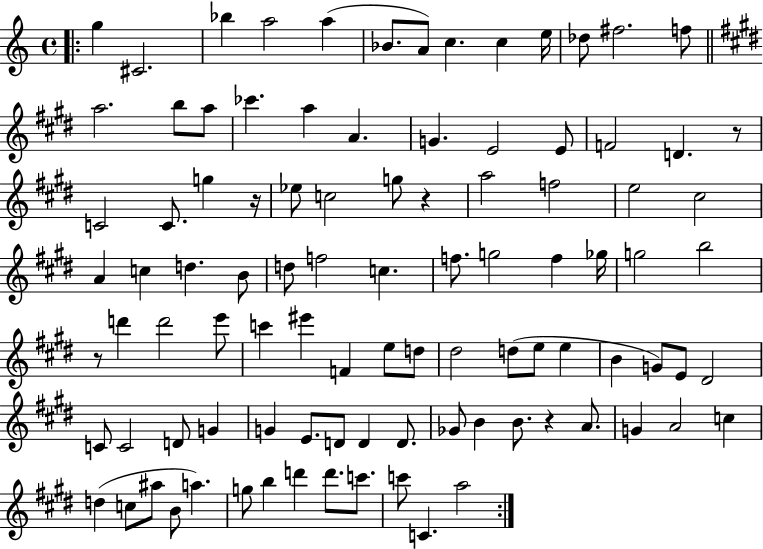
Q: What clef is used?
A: treble